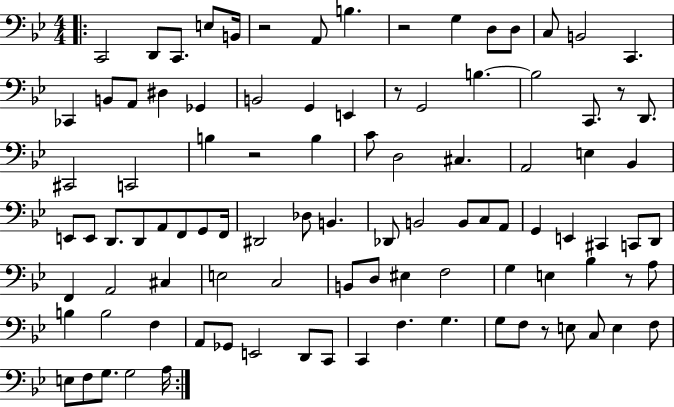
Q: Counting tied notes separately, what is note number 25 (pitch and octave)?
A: C2